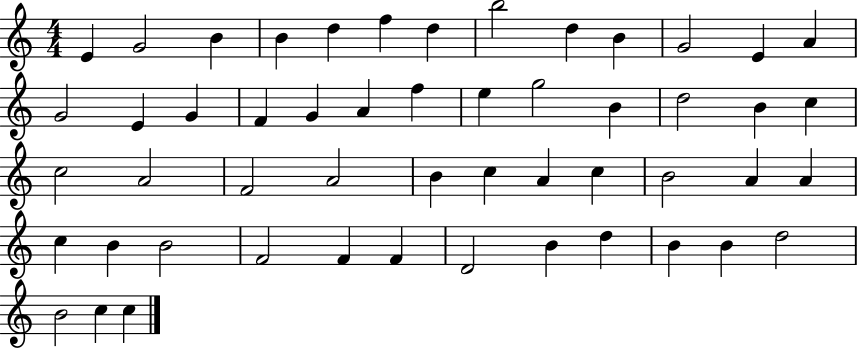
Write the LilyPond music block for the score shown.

{
  \clef treble
  \numericTimeSignature
  \time 4/4
  \key c \major
  e'4 g'2 b'4 | b'4 d''4 f''4 d''4 | b''2 d''4 b'4 | g'2 e'4 a'4 | \break g'2 e'4 g'4 | f'4 g'4 a'4 f''4 | e''4 g''2 b'4 | d''2 b'4 c''4 | \break c''2 a'2 | f'2 a'2 | b'4 c''4 a'4 c''4 | b'2 a'4 a'4 | \break c''4 b'4 b'2 | f'2 f'4 f'4 | d'2 b'4 d''4 | b'4 b'4 d''2 | \break b'2 c''4 c''4 | \bar "|."
}